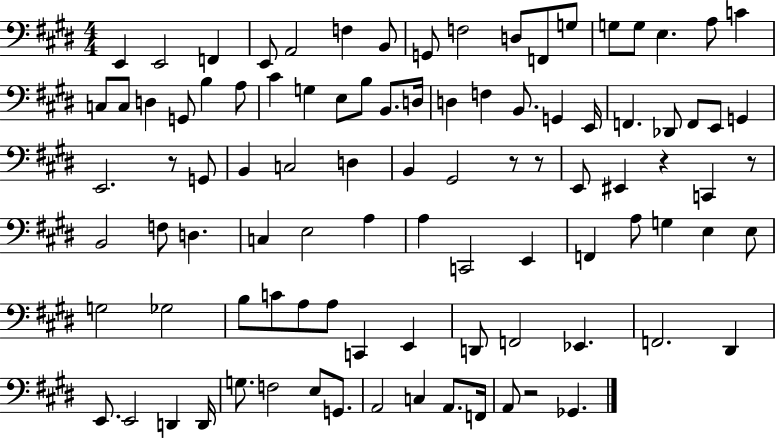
{
  \clef bass
  \numericTimeSignature
  \time 4/4
  \key e \major
  e,4 e,2 f,4 | e,8 a,2 f4 b,8 | g,8 f2 d8 f,8 g8 | g8 g8 e4. a8 c'4 | \break c8 c8 d4 g,8 b4 a8 | cis'4 g4 e8 b8 b,8. d16 | d4 f4 b,8. g,4 e,16 | f,4. des,8 f,8 e,8 g,4 | \break e,2. r8 g,8 | b,4 c2 d4 | b,4 gis,2 r8 r8 | e,8 eis,4 r4 c,4 r8 | \break b,2 f8 d4. | c4 e2 a4 | a4 c,2 e,4 | f,4 a8 g4 e4 e8 | \break g2 ges2 | b8 c'8 a8 a8 c,4 e,4 | d,8 f,2 ees,4. | f,2. dis,4 | \break e,8. e,2 d,4 d,16 | g8. f2 e8 g,8. | a,2 c4 a,8. f,16 | a,8 r2 ges,4. | \break \bar "|."
}